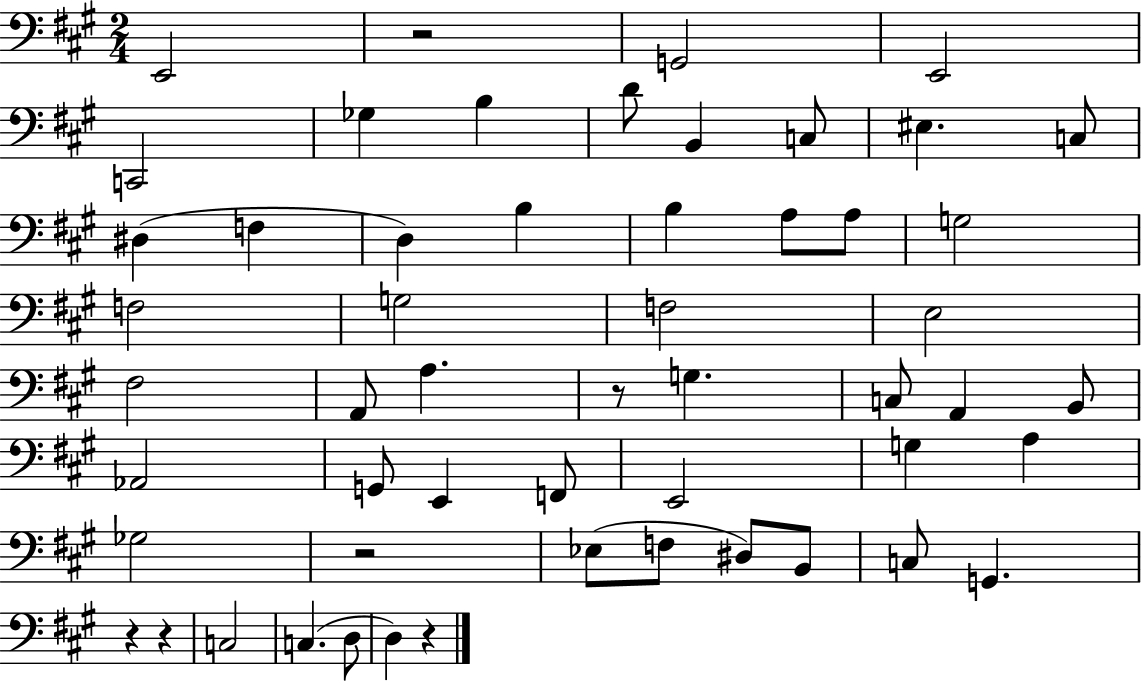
{
  \clef bass
  \numericTimeSignature
  \time 2/4
  \key a \major
  e,2 | r2 | g,2 | e,2 | \break c,2 | ges4 b4 | d'8 b,4 c8 | eis4. c8 | \break dis4( f4 | d4) b4 | b4 a8 a8 | g2 | \break f2 | g2 | f2 | e2 | \break fis2 | a,8 a4. | r8 g4. | c8 a,4 b,8 | \break aes,2 | g,8 e,4 f,8 | e,2 | g4 a4 | \break ges2 | r2 | ees8( f8 dis8) b,8 | c8 g,4. | \break r4 r4 | c2 | c4.( d8 | d4) r4 | \break \bar "|."
}